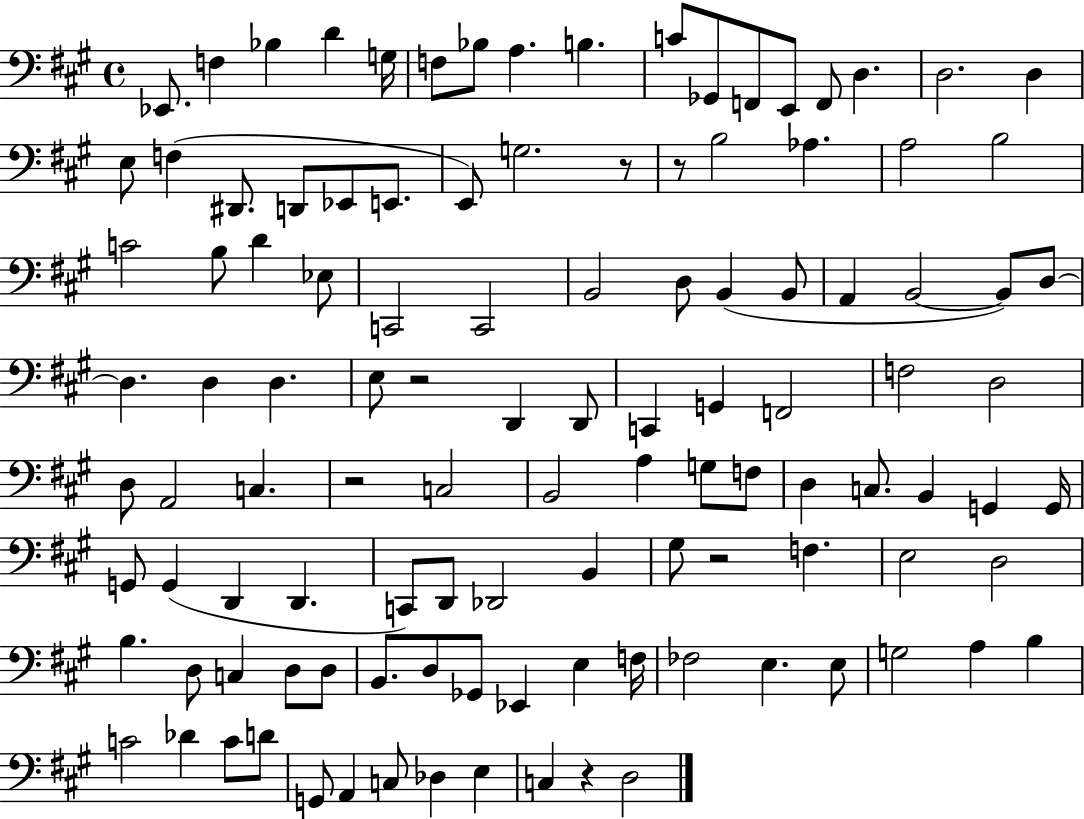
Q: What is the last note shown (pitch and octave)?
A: D3